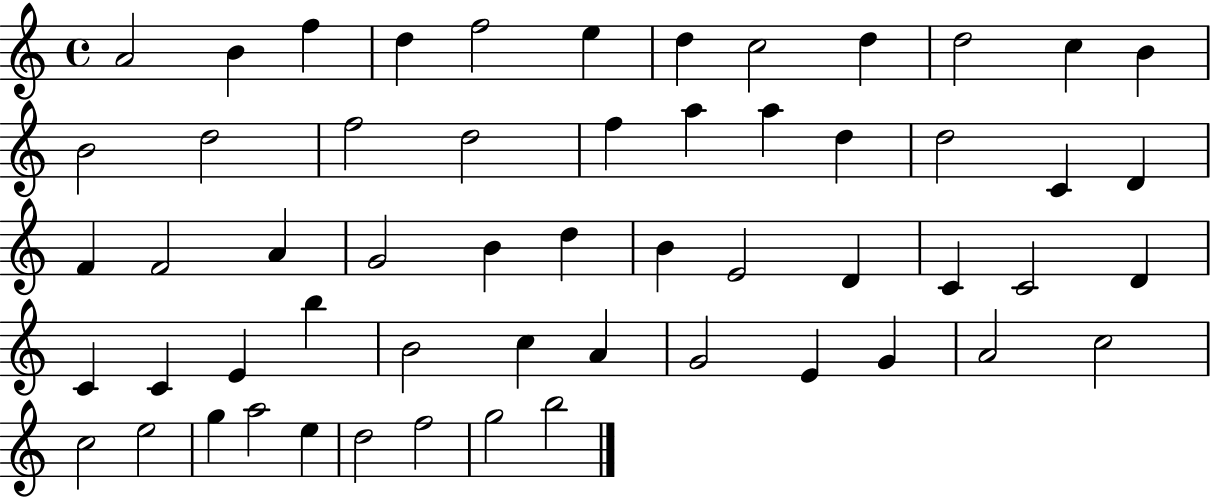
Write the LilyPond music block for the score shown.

{
  \clef treble
  \time 4/4
  \defaultTimeSignature
  \key c \major
  a'2 b'4 f''4 | d''4 f''2 e''4 | d''4 c''2 d''4 | d''2 c''4 b'4 | \break b'2 d''2 | f''2 d''2 | f''4 a''4 a''4 d''4 | d''2 c'4 d'4 | \break f'4 f'2 a'4 | g'2 b'4 d''4 | b'4 e'2 d'4 | c'4 c'2 d'4 | \break c'4 c'4 e'4 b''4 | b'2 c''4 a'4 | g'2 e'4 g'4 | a'2 c''2 | \break c''2 e''2 | g''4 a''2 e''4 | d''2 f''2 | g''2 b''2 | \break \bar "|."
}